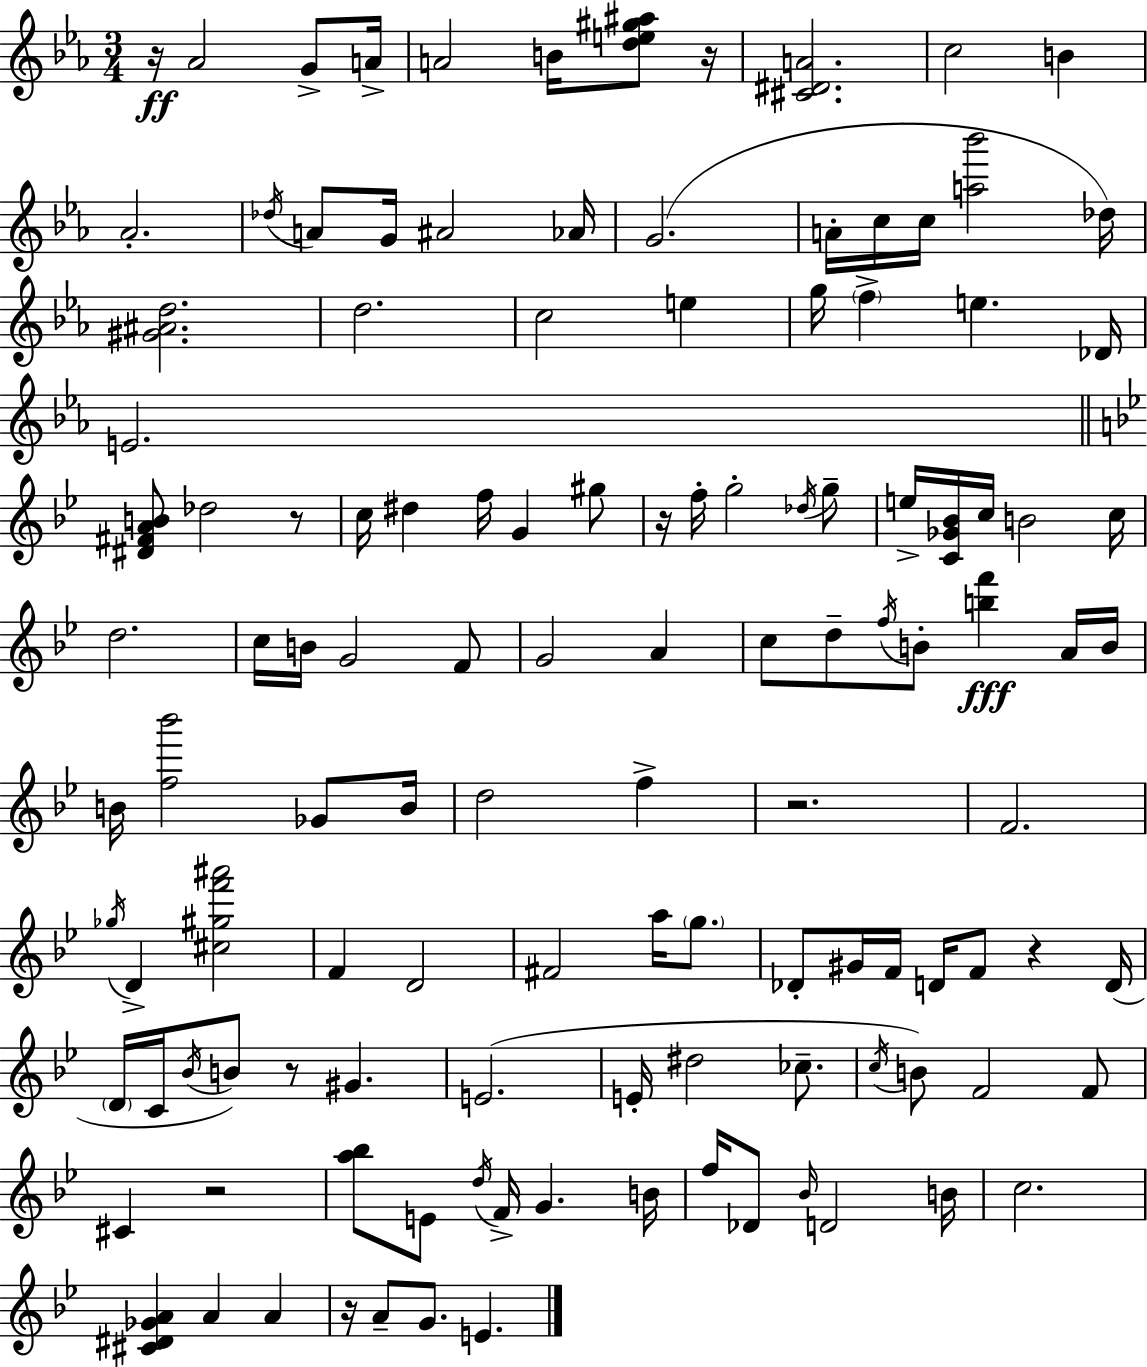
R/s Ab4/h G4/e A4/s A4/h B4/s [D5,E5,G#5,A#5]/e R/s [C#4,D#4,A4]/h. C5/h B4/q Ab4/h. {Db5/s} A4/e G4/s A#4/h Ab4/s G4/h. A4/s C5/s C5/s [A5,Bb6]/h Db5/s [G#4,A#4,D5]/h. D5/h. C5/h E5/q G5/s F5/q E5/q. Db4/s E4/h. [D#4,F#4,A4,B4]/e Db5/h R/e C5/s D#5/q F5/s G4/q G#5/e R/s F5/s G5/h {Db5/s} G5/e E5/s [C4,Gb4,Bb4]/s C5/s B4/h C5/s D5/h. C5/s B4/s G4/h F4/e G4/h A4/q C5/e D5/e {F5/s} B4/e [B5,F6]/q A4/s B4/s B4/s [F5,Bb6]/h Gb4/e B4/s D5/h F5/q R/h. F4/h. {Gb5/s} D4/q [C#5,G#5,F6,A#6]/h F4/q D4/h F#4/h A5/s G5/e. Db4/e G#4/s F4/s D4/s F4/e R/q D4/s D4/s C4/s {Bb4/s} B4/e R/e G#4/q. E4/h. E4/s D#5/h Cb5/e. {C5/s} B4/e F4/h F4/e C#4/q R/h [A5,Bb5]/e E4/e {D5/s} F4/s G4/q. B4/s F5/s Db4/e {Bb4/s} D4/h B4/s C5/h. [C#4,D#4,Gb4,A4]/q A4/q A4/q R/s A4/e G4/e. E4/q.